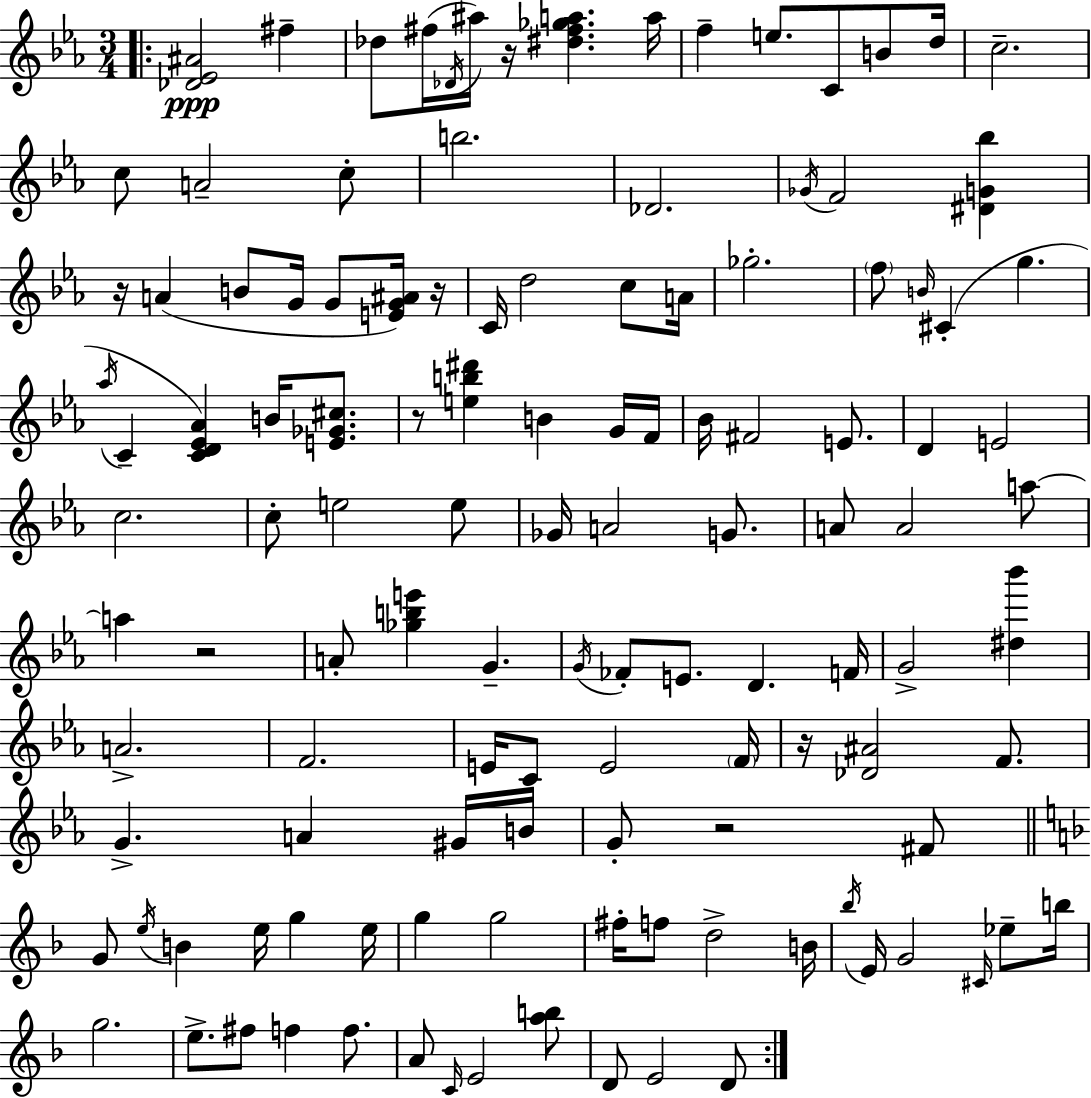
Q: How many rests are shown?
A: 7